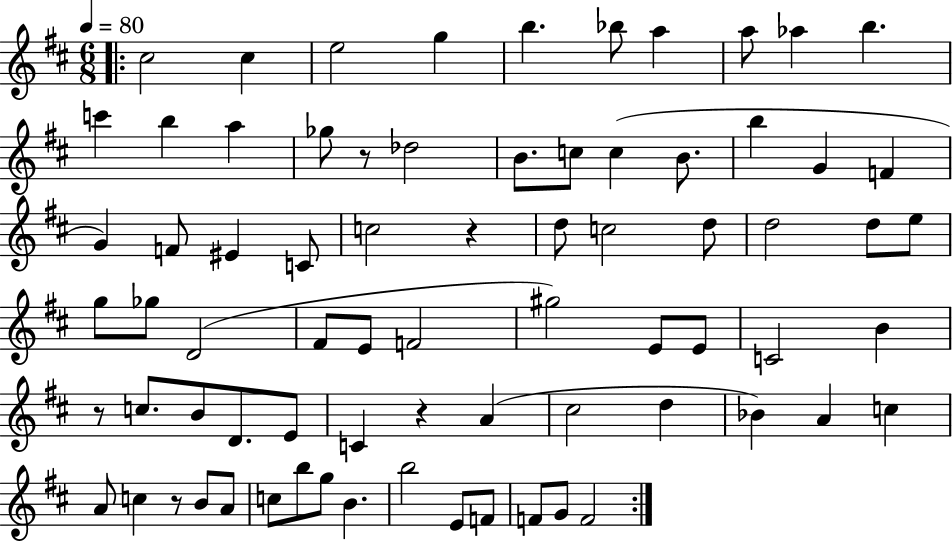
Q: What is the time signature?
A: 6/8